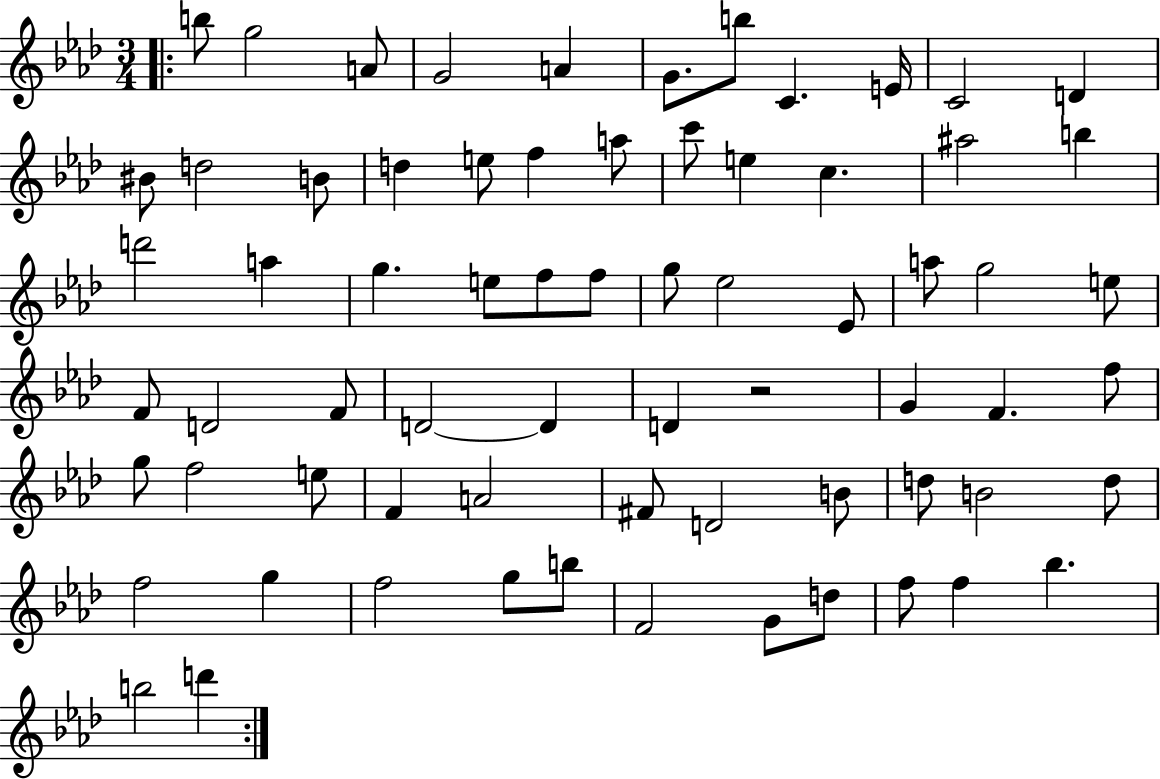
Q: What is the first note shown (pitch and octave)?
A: B5